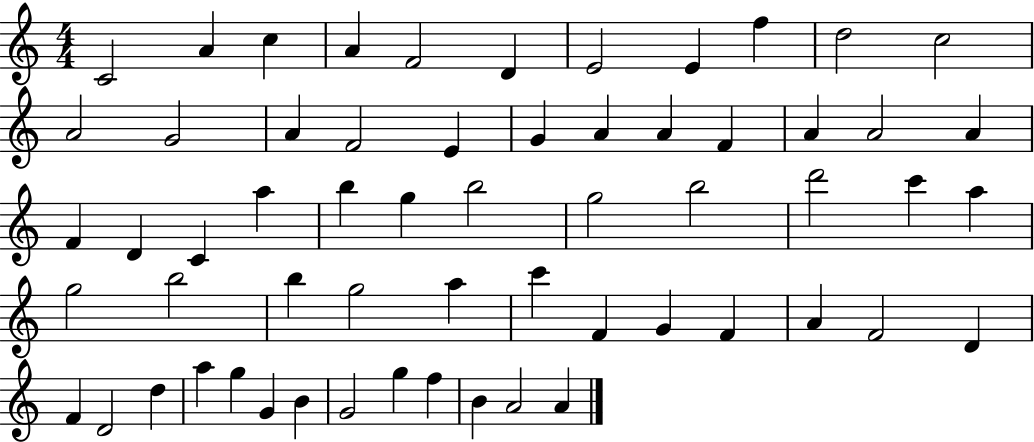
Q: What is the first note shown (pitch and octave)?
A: C4